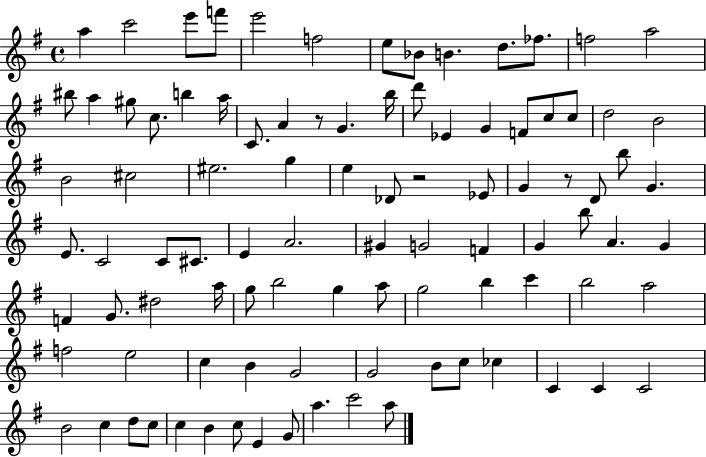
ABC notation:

X:1
T:
M:C
L:1/8
K:G
a2 c'4 e' =f' | e'4 =f4 | e _B =B3 d3/2 _f3/2 | =f4 a4 |
^b a2 ^g c3/2 =b2 a/2 | C3/2 A2 z G3 b/2 | d' _E2 G2 =F c c | d4 B4 |
B4 ^c4 | ^e6 g2 | e2 _D z4 _E | G2 z D b G3 |
E3/2 C4 C ^C3/2 | E2 A6 | ^G2 =G4 =F2 | G2 b A3 G2 |
=F2 G3/2 ^d4 a/2 | g b4 g2 a | g4 b2 c'2 | b4 a4 |
=f4 e4 | c2 B2 G4 | G4 B c _c2 | C2 C2 C4 |
B4 c2 d c | c2 B2 c E2 G | a3 c'4 a |]